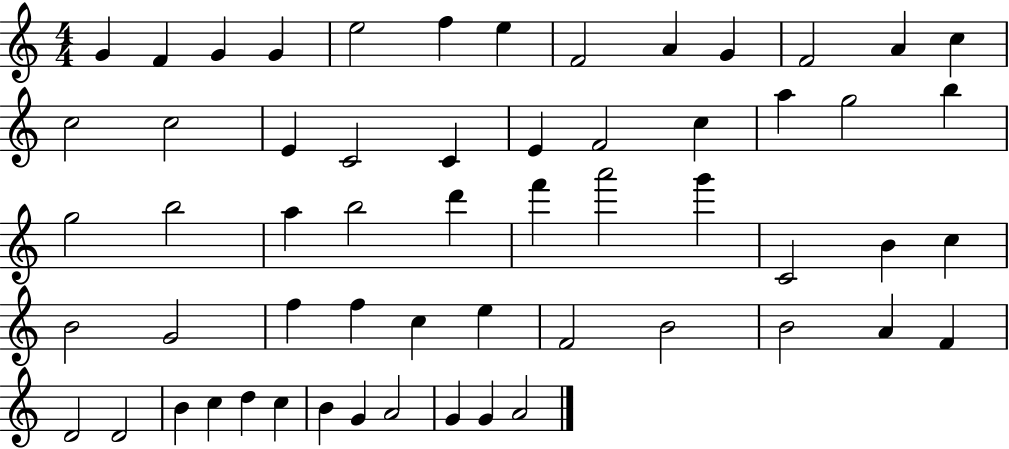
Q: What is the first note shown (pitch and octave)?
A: G4